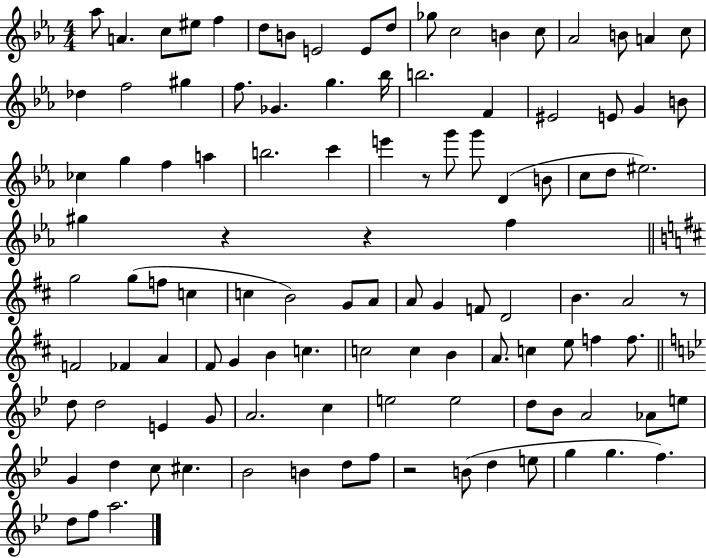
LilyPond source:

{
  \clef treble
  \numericTimeSignature
  \time 4/4
  \key ees \major
  aes''8 a'4. c''8 eis''8 f''4 | d''8 b'8 e'2 e'8 d''8 | ges''8 c''2 b'4 c''8 | aes'2 b'8 a'4 c''8 | \break des''4 f''2 gis''4 | f''8. ges'4. g''4. bes''16 | b''2. f'4 | eis'2 e'8 g'4 b'8 | \break ces''4 g''4 f''4 a''4 | b''2. c'''4 | e'''4 r8 g'''8 g'''8 d'4( b'8 | c''8 d''8 eis''2.) | \break gis''4 r4 r4 f''4 | \bar "||" \break \key b \minor g''2 g''8( f''8 c''4 | c''4 b'2) g'8 a'8 | a'8 g'4 f'8 d'2 | b'4. a'2 r8 | \break f'2 fes'4 a'4 | fis'8 g'4 b'4 c''4. | c''2 c''4 b'4 | a'8. c''4 e''8 f''4 f''8. | \break \bar "||" \break \key g \minor d''8 d''2 e'4 g'8 | a'2. c''4 | e''2 e''2 | d''8 bes'8 a'2 aes'8 e''8 | \break g'4 d''4 c''8 cis''4. | bes'2 b'4 d''8 f''8 | r2 b'8( d''4 e''8 | g''4 g''4. f''4.) | \break d''8 f''8 a''2. | \bar "|."
}